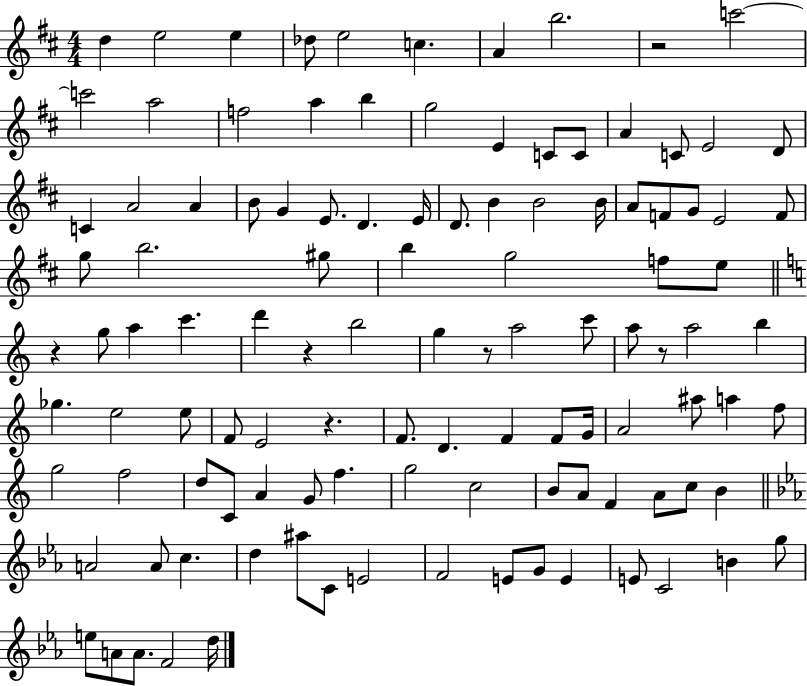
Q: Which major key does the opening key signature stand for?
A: D major